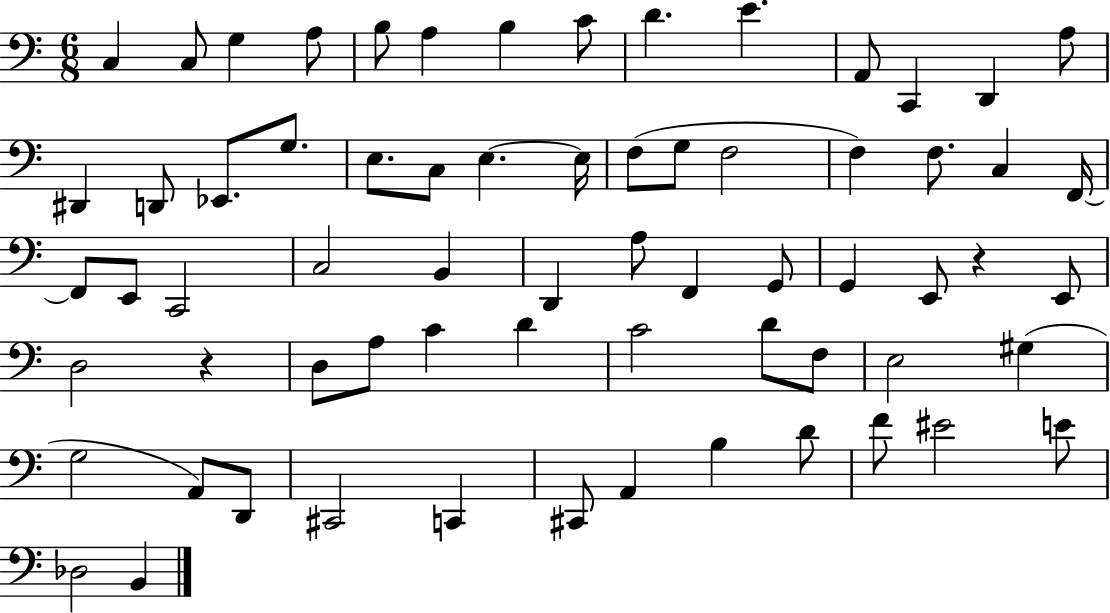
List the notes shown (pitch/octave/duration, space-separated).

C3/q C3/e G3/q A3/e B3/e A3/q B3/q C4/e D4/q. E4/q. A2/e C2/q D2/q A3/e D#2/q D2/e Eb2/e. G3/e. E3/e. C3/e E3/q. E3/s F3/e G3/e F3/h F3/q F3/e. C3/q F2/s F2/e E2/e C2/h C3/h B2/q D2/q A3/e F2/q G2/e G2/q E2/e R/q E2/e D3/h R/q D3/e A3/e C4/q D4/q C4/h D4/e F3/e E3/h G#3/q G3/h A2/e D2/e C#2/h C2/q C#2/e A2/q B3/q D4/e F4/e E#4/h E4/e Db3/h B2/q